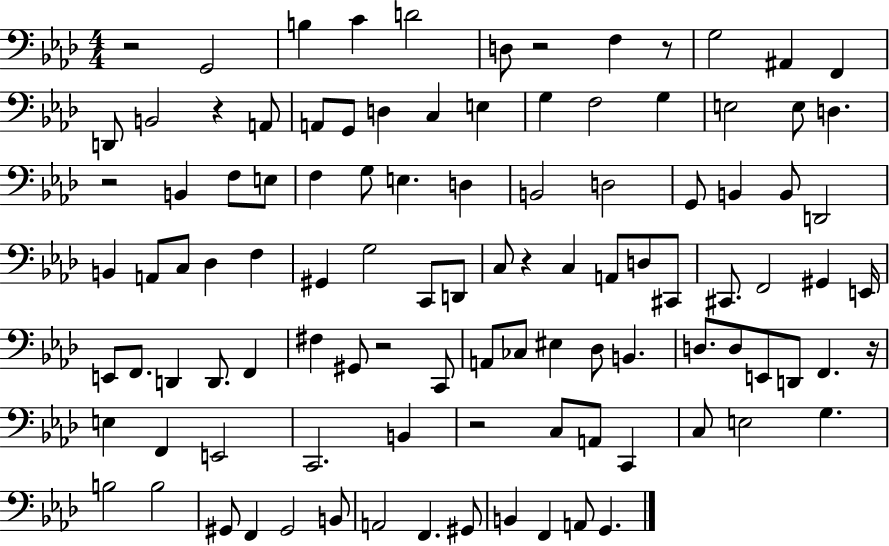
R/h G2/h B3/q C4/q D4/h D3/e R/h F3/q R/e G3/h A#2/q F2/q D2/e B2/h R/q A2/e A2/e G2/e D3/q C3/q E3/q G3/q F3/h G3/q E3/h E3/e D3/q. R/h B2/q F3/e E3/e F3/q G3/e E3/q. D3/q B2/h D3/h G2/e B2/q B2/e D2/h B2/q A2/e C3/e Db3/q F3/q G#2/q G3/h C2/e D2/e C3/e R/q C3/q A2/e D3/e C#2/e C#2/e. F2/h G#2/q E2/s E2/e F2/e. D2/q D2/e. F2/q F#3/q G#2/e R/h C2/e A2/e Cb3/e E#3/q Db3/e B2/q. D3/e. D3/e E2/e D2/e F2/q. R/s E3/q F2/q E2/h C2/h. B2/q R/h C3/e A2/e C2/q C3/e E3/h G3/q. B3/h B3/h G#2/e F2/q G#2/h B2/e A2/h F2/q. G#2/e B2/q F2/q A2/e G2/q.